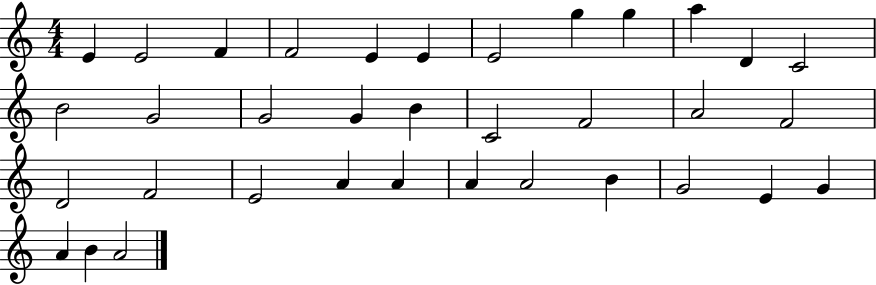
X:1
T:
M:4/4
L:1/8
K:C
E2 E4 F2 | F4 E2 E2 | E4 g2 g2 | a2 D2 C4 |
B4 G4 | G4 G2 B2 | C4 F4 | A4 F4 |
D4 F4 | E4 A2 A2 | A2 A4 B2 | G4 E2 G2 |
A2 B2 A4 |]